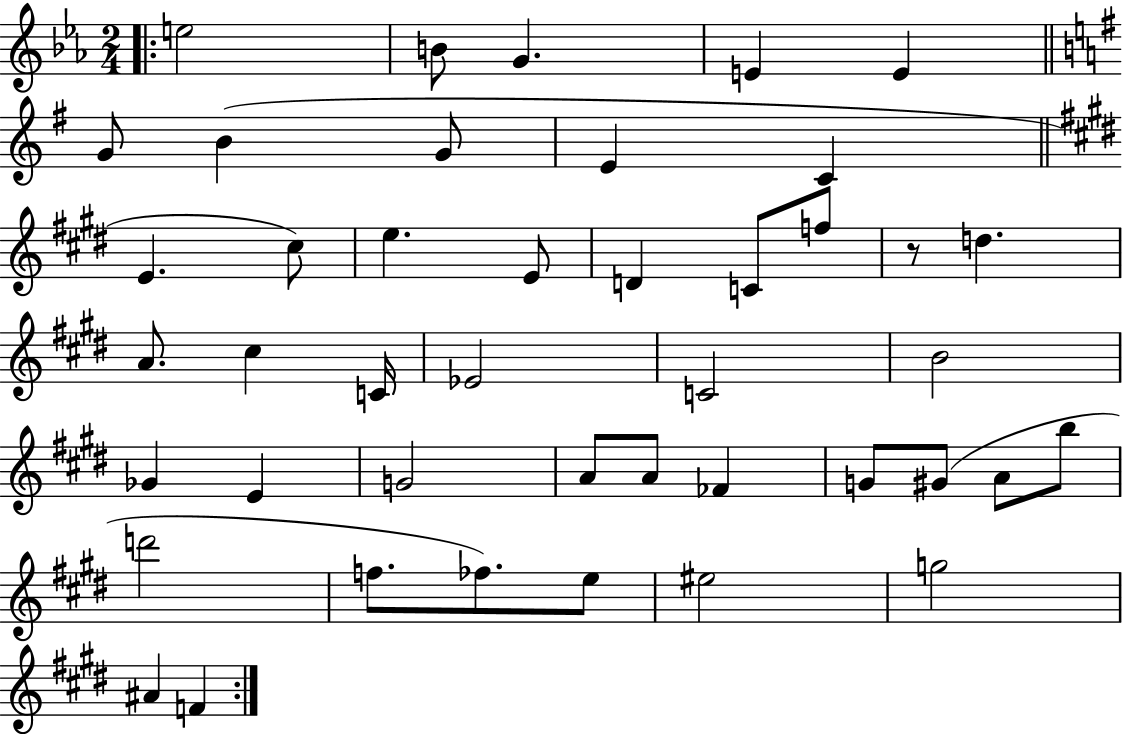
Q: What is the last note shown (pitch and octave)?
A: F4